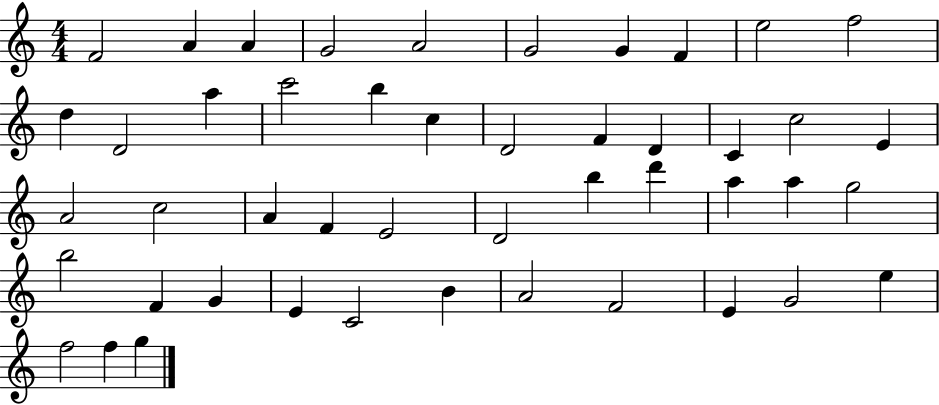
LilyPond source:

{
  \clef treble
  \numericTimeSignature
  \time 4/4
  \key c \major
  f'2 a'4 a'4 | g'2 a'2 | g'2 g'4 f'4 | e''2 f''2 | \break d''4 d'2 a''4 | c'''2 b''4 c''4 | d'2 f'4 d'4 | c'4 c''2 e'4 | \break a'2 c''2 | a'4 f'4 e'2 | d'2 b''4 d'''4 | a''4 a''4 g''2 | \break b''2 f'4 g'4 | e'4 c'2 b'4 | a'2 f'2 | e'4 g'2 e''4 | \break f''2 f''4 g''4 | \bar "|."
}